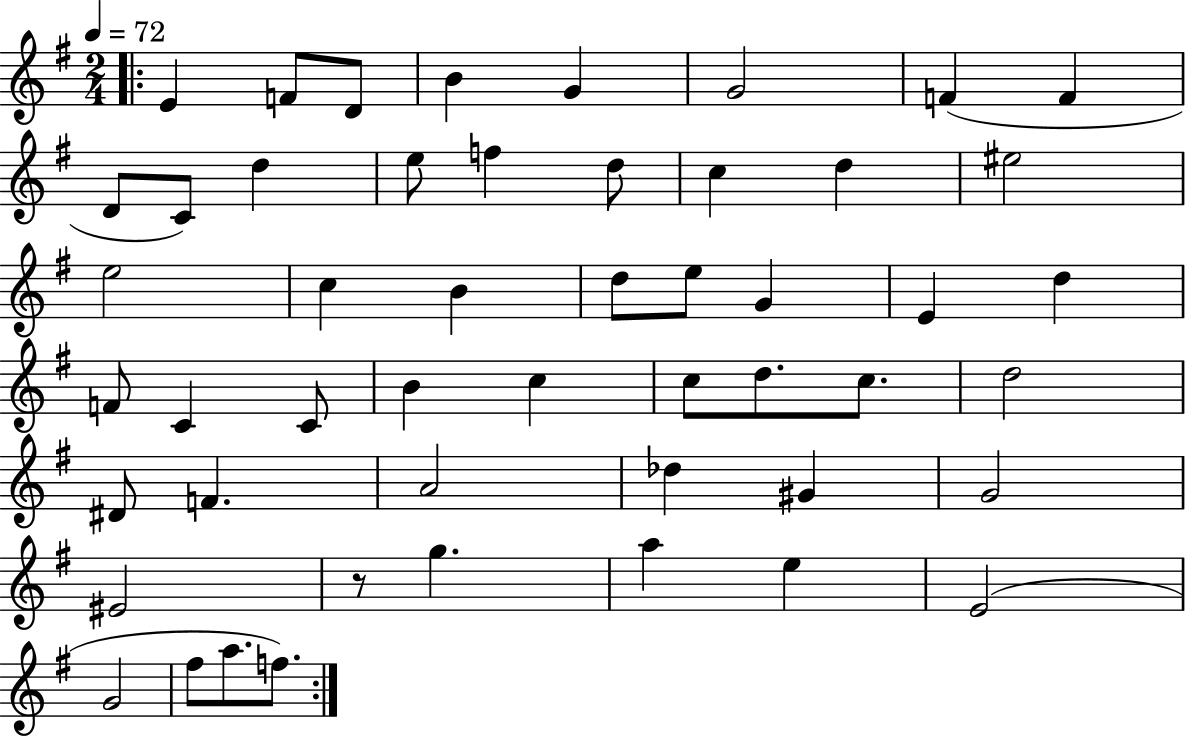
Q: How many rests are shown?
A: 1